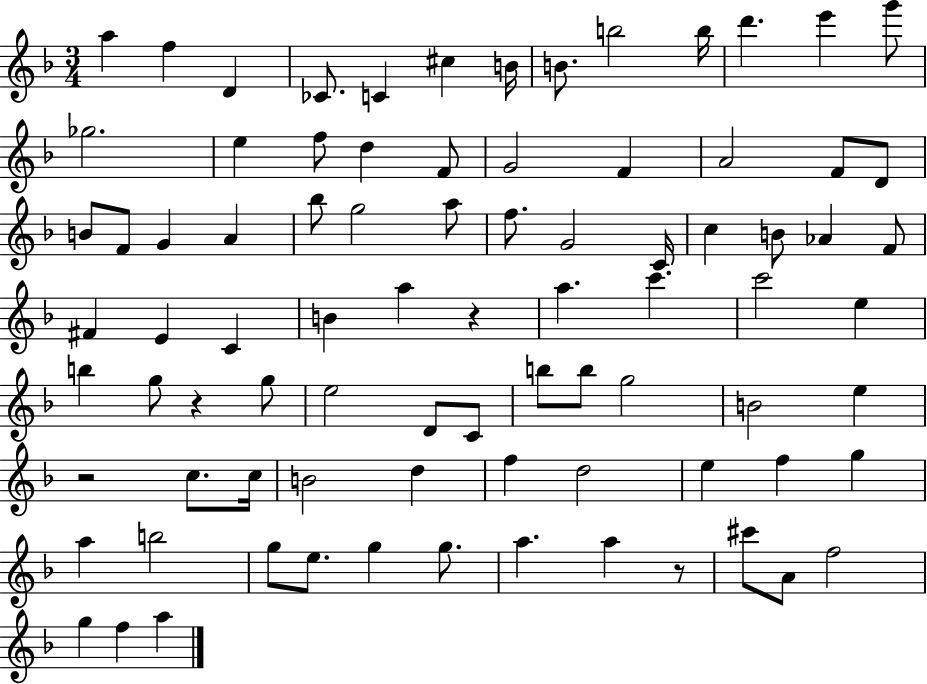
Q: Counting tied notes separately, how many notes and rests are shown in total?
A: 84